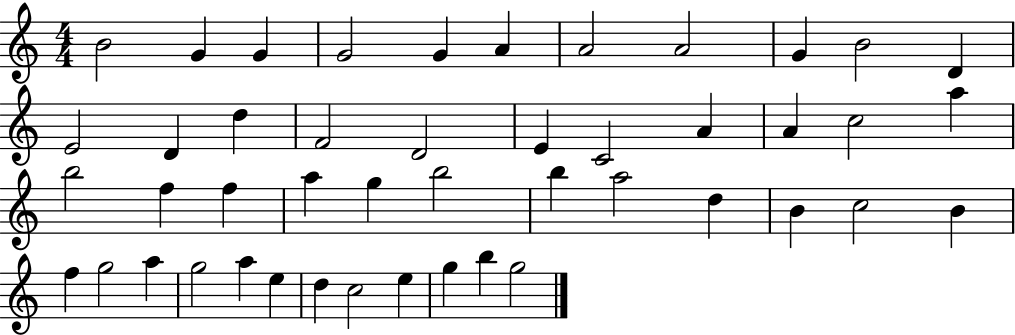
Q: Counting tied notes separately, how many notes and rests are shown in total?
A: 46